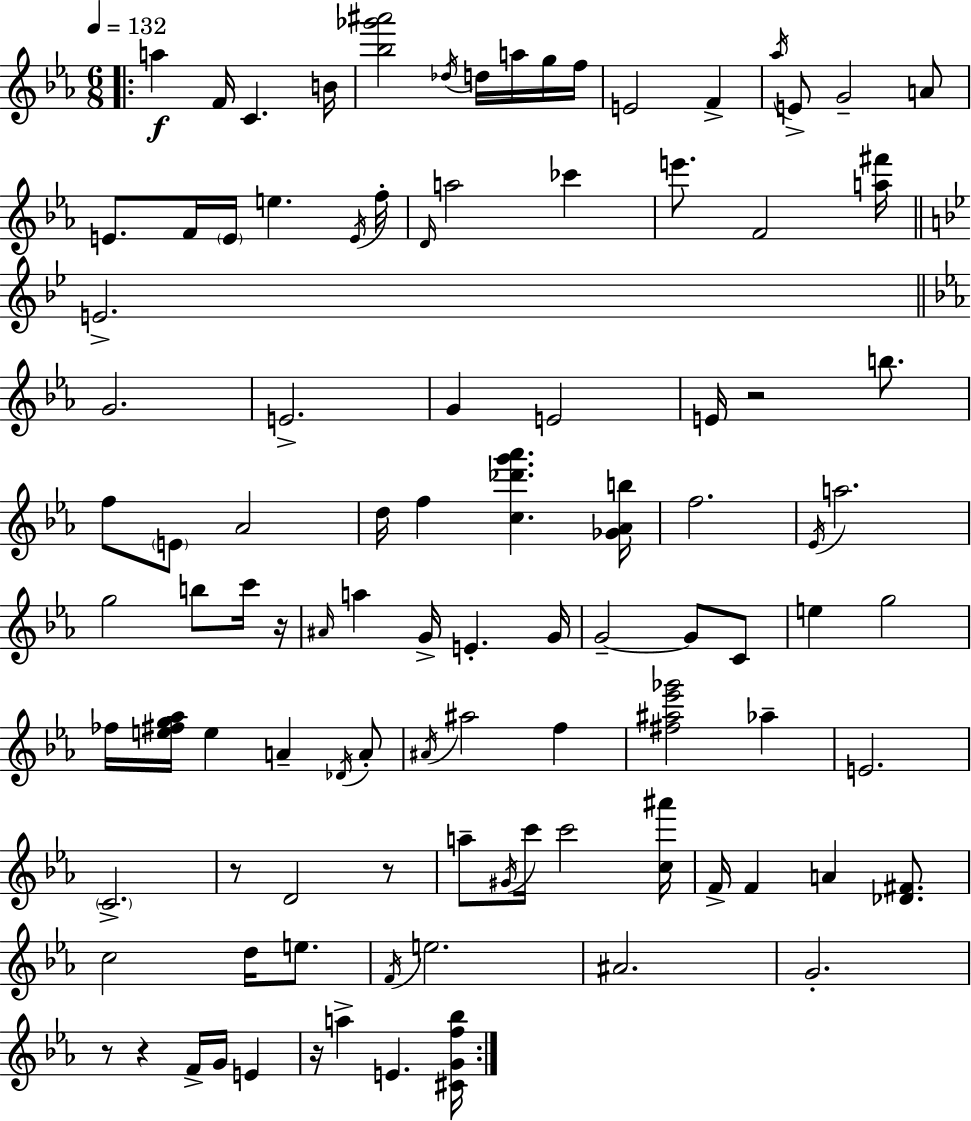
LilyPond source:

{
  \clef treble
  \numericTimeSignature
  \time 6/8
  \key c \minor
  \tempo 4 = 132
  \repeat volta 2 { \bar ".|:" a''4\f f'16 c'4. b'16 | <bes'' ges''' ais'''>2 \acciaccatura { des''16 } d''16 a''16 g''16 f''16 | e'2 f'4-> | \acciaccatura { aes''16 } e'8-> g'2-- a'8 | \break e'8. f'16 \parenthesize e'16 e''4. \acciaccatura { e'16 } f''16-. | \grace { d'16 } a''2 ces'''4 | e'''8. f'2 <a'' fis'''>16 | \bar "||" \break \key bes \major e'2.-> | \bar "||" \break \key c \minor g'2. | e'2.-> | g'4 e'2 | e'16 r2 b''8. | \break f''8 \parenthesize e'8 aes'2 | d''16 f''4 <c'' des''' g''' aes'''>4. <ges' aes' b''>16 | f''2. | \acciaccatura { ees'16 } a''2. | \break g''2 b''8 c'''16 r16 | \grace { ais'16 } a''4 g'16-> e'4.-. g'16 | g'2--~ g'8 c'8 | e''4 g''2 | \break fes''16 <e'' fis'' g'' aes''>16 e''4 a'4-- \acciaccatura { des'16 } a'8-. | \acciaccatura { ais'16 } ais''2 f''4 | <fis'' ais'' ees''' ges'''>2 aes''4-- | e'2. | \break \parenthesize c'2.-> | r8 d'2 r8 | a''8-- \acciaccatura { gis'16 } c'''16 c'''2 <c'' ais'''>16 | f'16-> f'4 a'4 <des' fis'>8. | \break c''2 d''16 e''8. | \acciaccatura { f'16 } e''2. | ais'2. | g'2.-. | \break r8 r4 f'16-> g'16 e'4 | r16 a''4-> e'4. <cis' g' f'' bes''>16 | }
}